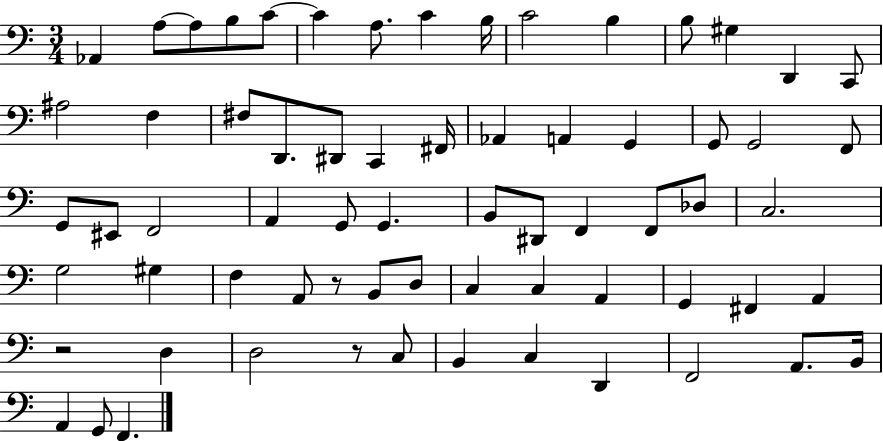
{
  \clef bass
  \numericTimeSignature
  \time 3/4
  \key c \major
  aes,4 a8~ a8 b8 c'8~ | c'4 a8. c'4 b16 | c'2 b4 | b8 gis4 d,4 c,8 | \break ais2 f4 | fis8 d,8. dis,8 c,4 fis,16 | aes,4 a,4 g,4 | g,8 g,2 f,8 | \break g,8 eis,8 f,2 | a,4 g,8 g,4. | b,8 dis,8 f,4 f,8 des8 | c2. | \break g2 gis4 | f4 a,8 r8 b,8 d8 | c4 c4 a,4 | g,4 fis,4 a,4 | \break r2 d4 | d2 r8 c8 | b,4 c4 d,4 | f,2 a,8. b,16 | \break a,4 g,8 f,4. | \bar "|."
}